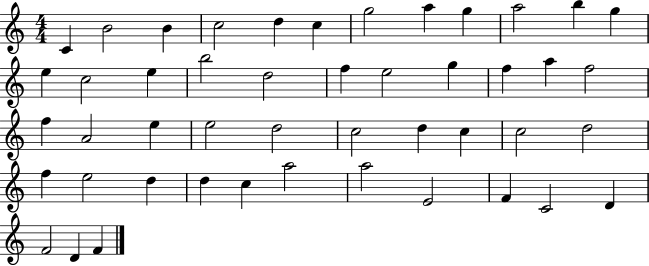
X:1
T:
M:4/4
L:1/8
K:C
C2 B4 B2 | c4 d2 c2 | g4 a2 g2 | a4 b2 g2 |
e2 c4 e2 | b4 d4 | f2 e4 g2 | f2 a2 f4 |
f2 A4 e2 | e4 d4 | c4 d2 c2 | c4 d4 |
f2 e4 d2 | d2 c2 a4 | a4 E4 | F2 C4 D2 |
F4 D2 F2 |]